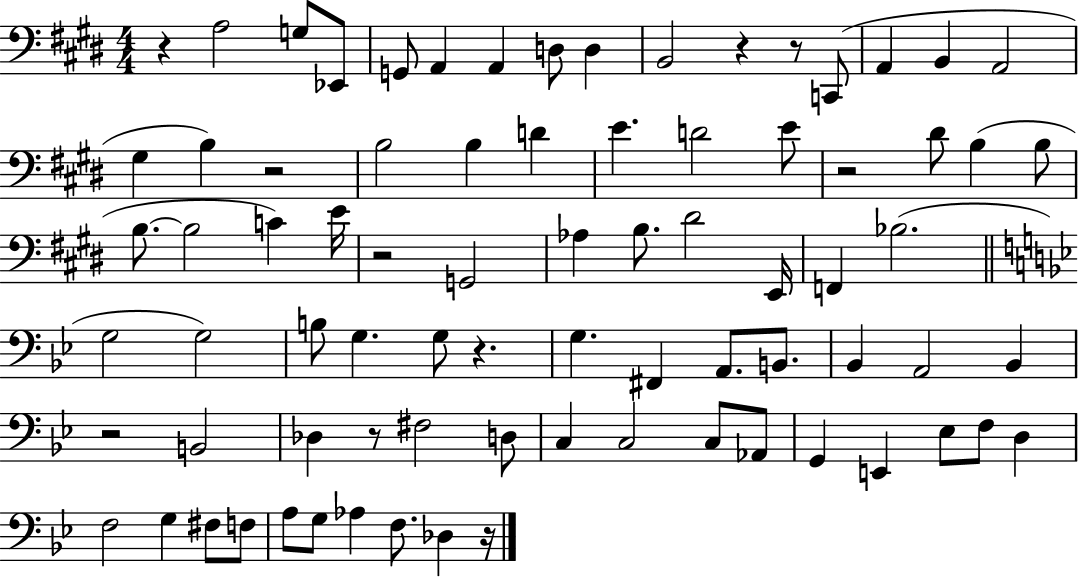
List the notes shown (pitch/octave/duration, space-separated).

R/q A3/h G3/e Eb2/e G2/e A2/q A2/q D3/e D3/q B2/h R/q R/e C2/e A2/q B2/q A2/h G#3/q B3/q R/h B3/h B3/q D4/q E4/q. D4/h E4/e R/h D#4/e B3/q B3/e B3/e. B3/h C4/q E4/s R/h G2/h Ab3/q B3/e. D#4/h E2/s F2/q Bb3/h. G3/h G3/h B3/e G3/q. G3/e R/q. G3/q. F#2/q A2/e. B2/e. Bb2/q A2/h Bb2/q R/h B2/h Db3/q R/e F#3/h D3/e C3/q C3/h C3/e Ab2/e G2/q E2/q Eb3/e F3/e D3/q F3/h G3/q F#3/e F3/e A3/e G3/e Ab3/q F3/e. Db3/q R/s